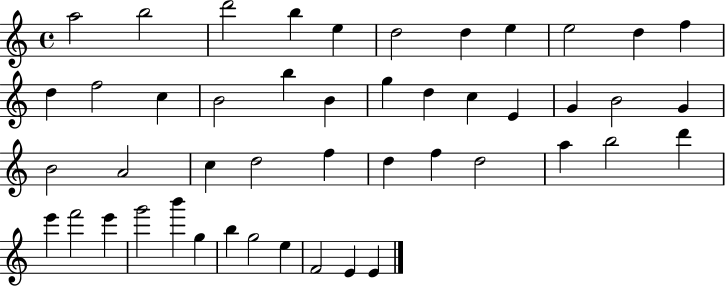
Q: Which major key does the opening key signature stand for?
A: C major